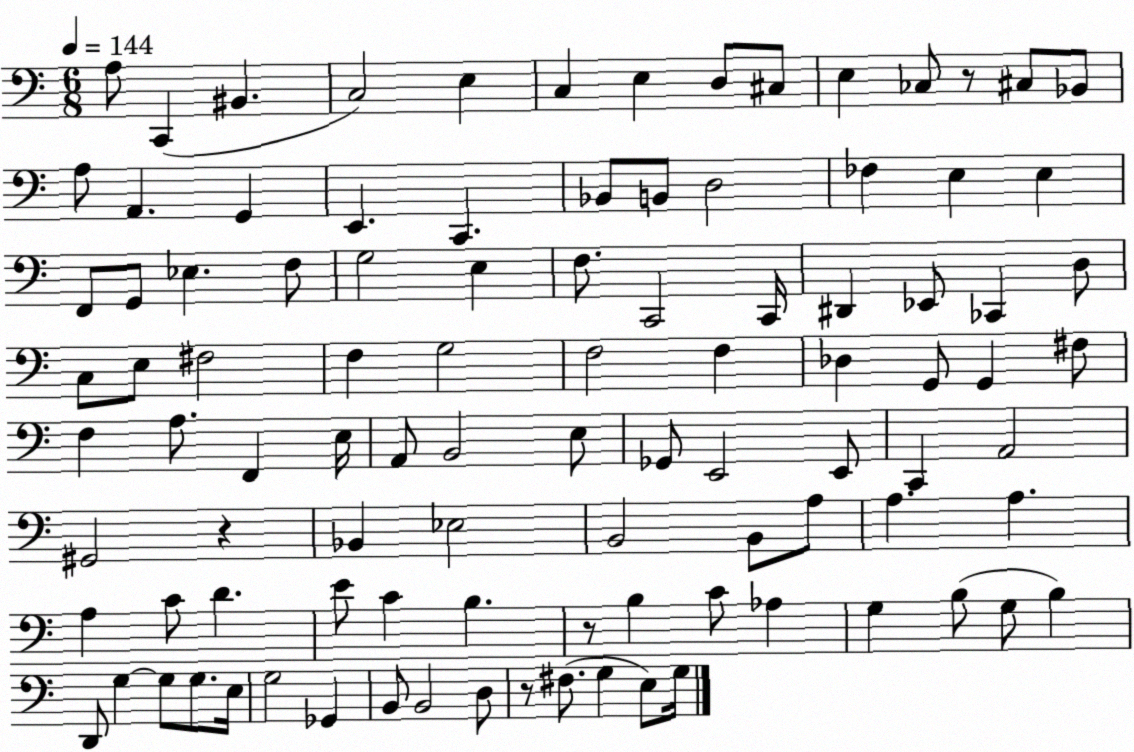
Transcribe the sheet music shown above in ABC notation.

X:1
T:
M:6/8
L:1/8
Q:1/4=144
K:C clef=bass
A, (C,,2 ^B,,3 | C,4) E,2 | C,2 E,2 D, ^C, | E,2 _C, z ^C, _B,, |
A, A,,3 G,,2 | E,,3 C,,3 | _B,, =B,, D,4 | _F,2 E,2 E,2 |
F,, G,, _E,3 F, | G,4 E,2 | F,3/2 C,,4 C,,/2 | ^D,,2 _E,, _C,,2 =D, |
C, E, ^F,4 | F,2 G,4 | F,4 F,2 | _D,2 G,, G,,2 ^F, |
F,2 A,3/2 F,,2 E,/2 | A,, B,,4 E, | _G,, E,,4 E,, | C,,2 A,,4 |
^G,,4 z2 | _B,,2 _E,4 | B,,4 B,, A, | A,3 A,3 |
A,2 C D3 | E C2 B,3 | z B,2 C _A,2 | G,2 (B, G, B,2) |
D,, G,2- G, G,3/2 E,/2 | G,4 _G,,2 | B,, B,,4 D, | z (^F,3/2 G,2 E,) G,/2 |]